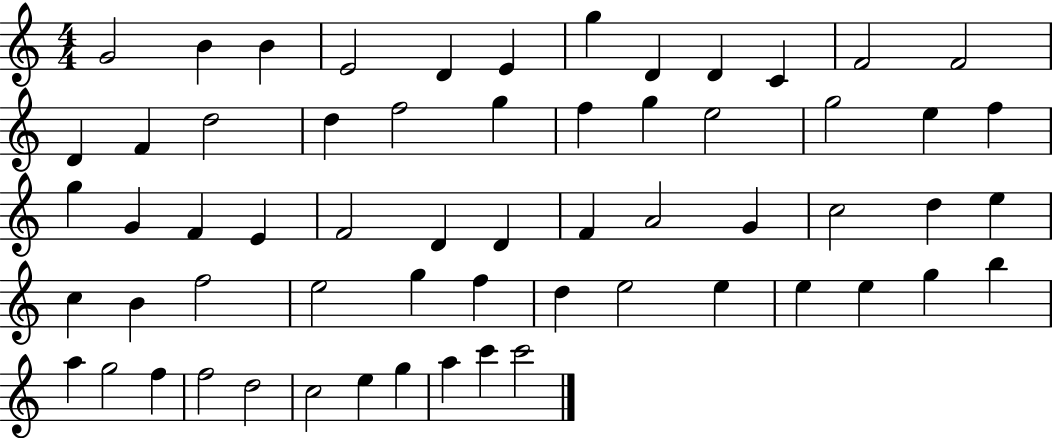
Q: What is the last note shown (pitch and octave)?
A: C6